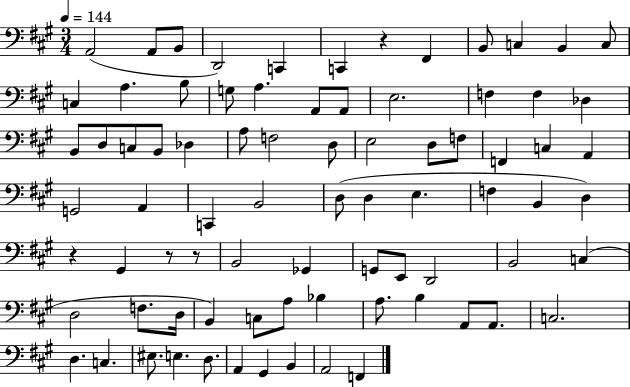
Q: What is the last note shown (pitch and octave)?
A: F2